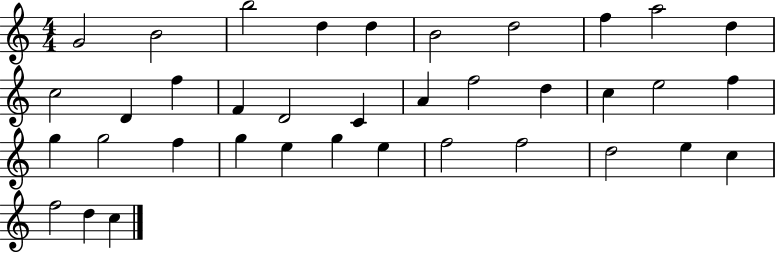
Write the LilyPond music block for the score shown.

{
  \clef treble
  \numericTimeSignature
  \time 4/4
  \key c \major
  g'2 b'2 | b''2 d''4 d''4 | b'2 d''2 | f''4 a''2 d''4 | \break c''2 d'4 f''4 | f'4 d'2 c'4 | a'4 f''2 d''4 | c''4 e''2 f''4 | \break g''4 g''2 f''4 | g''4 e''4 g''4 e''4 | f''2 f''2 | d''2 e''4 c''4 | \break f''2 d''4 c''4 | \bar "|."
}